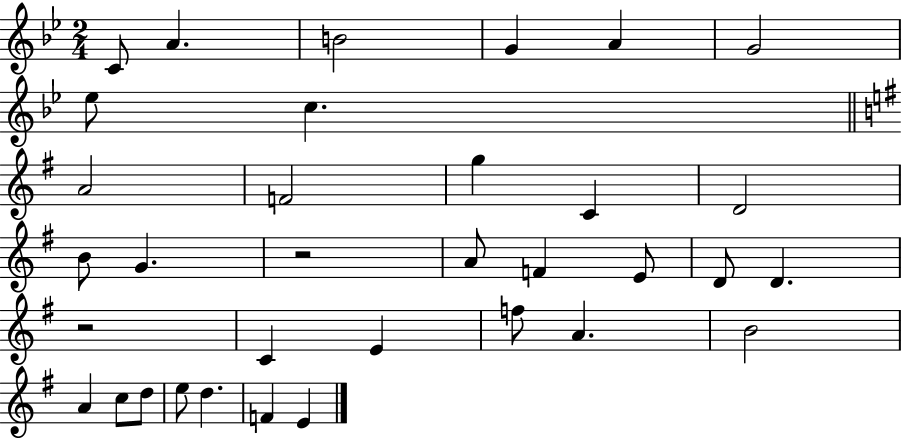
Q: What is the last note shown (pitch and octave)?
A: E4